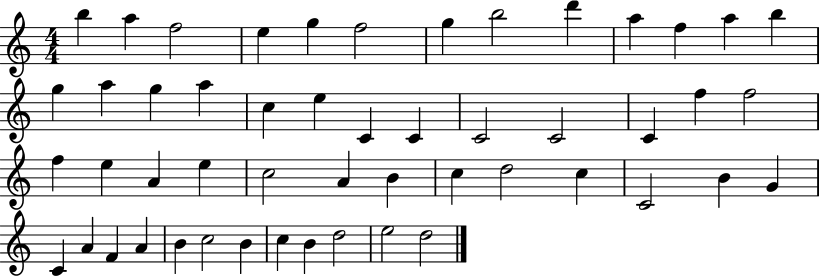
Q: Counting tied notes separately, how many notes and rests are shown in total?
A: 51